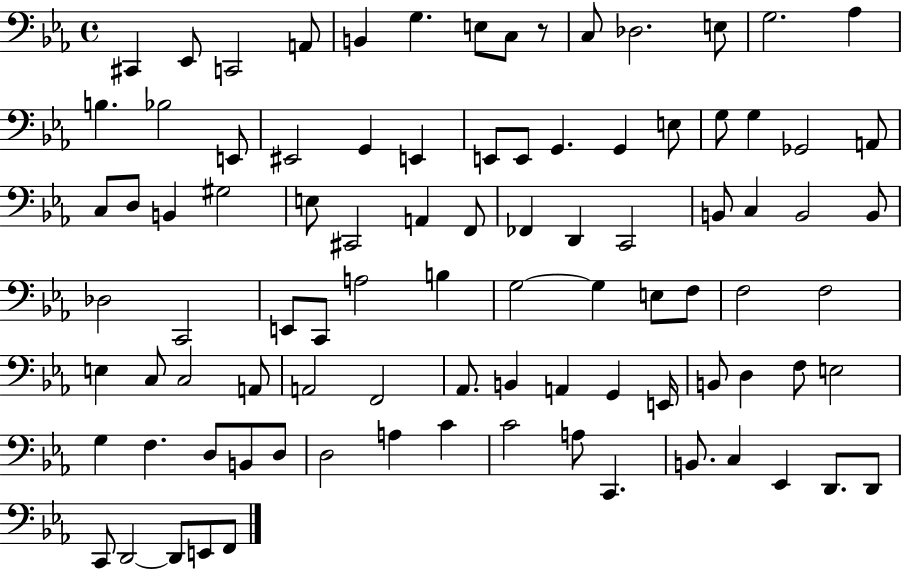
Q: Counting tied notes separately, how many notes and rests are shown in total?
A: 92